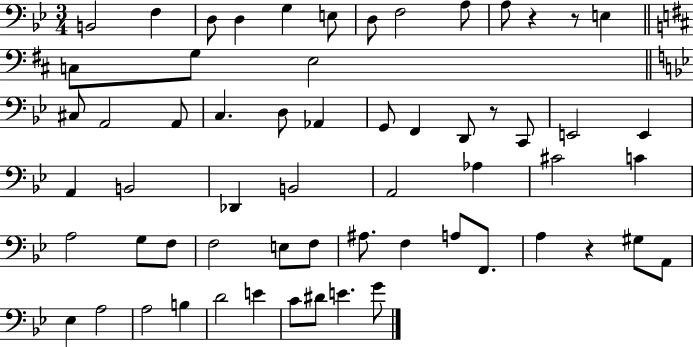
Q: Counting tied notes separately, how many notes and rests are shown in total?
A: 61